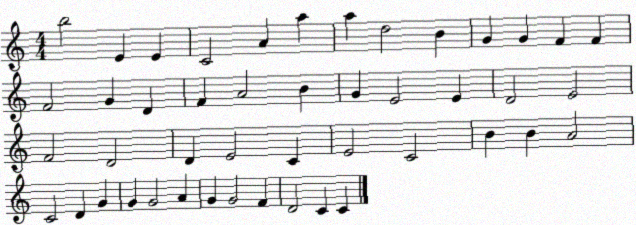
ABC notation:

X:1
T:
M:4/4
L:1/8
K:C
b4 E2 E2 | C4 A2 a2 | a2 d4 B2 | G2 G2 F2 F2 |
F4 G2 D2 | F2 A4 B2 | G2 E4 E2 | D4 E4 |
F4 D4 | D2 E4 C2 | E4 C4 | B2 B2 A4 |
C4 D2 G2 | G2 G4 A2 | G2 G4 F2 | D4 C2 C2 |]